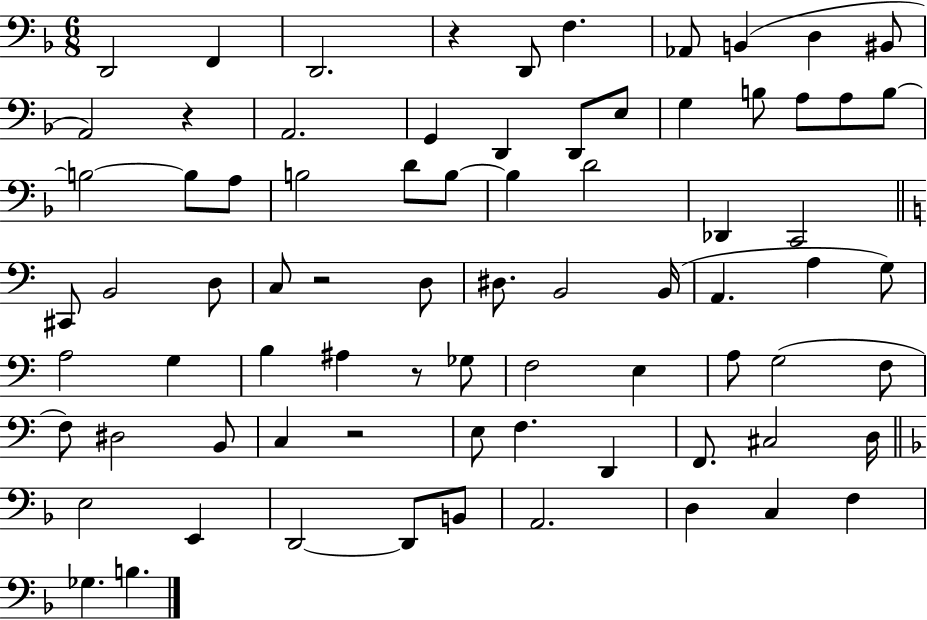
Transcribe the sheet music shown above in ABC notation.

X:1
T:
M:6/8
L:1/8
K:F clef=bass
D,,4 F,,2 | D,,6 | z2 D,, F,3 | _A,, (=B,,2 D,2 ^B,, |
A,,4) z2 | A,,6 | G,,2 D,,2 D,, E, | G,2 =B, A, A, =B,- |
=B,4- =B, A, | =B,4 D =B,- | =B,2 D4 | _D,,2 C,,4 ||
K:C clef=bass
^C,, B,,4 D, | C, z4 D, | ^D,3/2 B,,4 (B,,/2 | A,,3 A,2 G,) |
A,4 G,2 | B,2 ^A,2 z _G, | F,4 E,2 | A, (G,4 F, |
F,) ^D,4 B,, | C,2 z4 | E, F,3 D,,2 | F,,3/2 ^C,4 D,/2 ||
K:F clef=bass
E,4 E,,2 | D,,4- D,, =B,, | A,,6 | D,2 C,2 F,2 |
_G,3 =B,3 |]